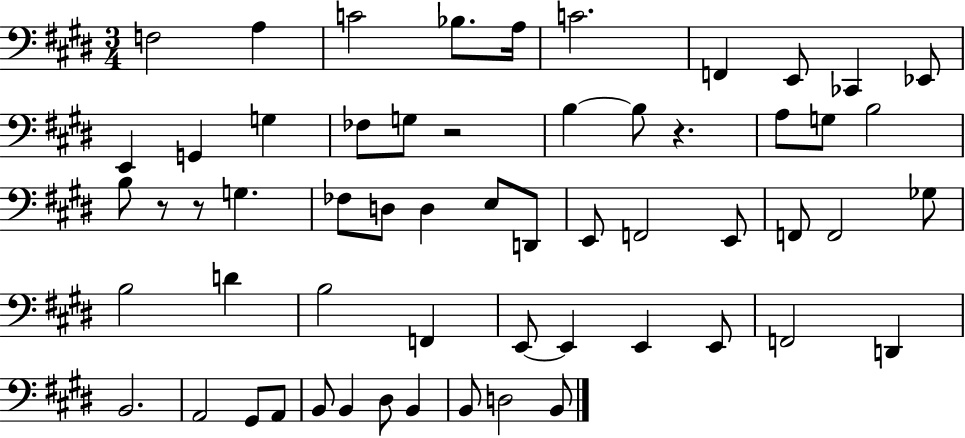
F3/h A3/q C4/h Bb3/e. A3/s C4/h. F2/q E2/e Cb2/q Eb2/e E2/q G2/q G3/q Fb3/e G3/e R/h B3/q B3/e R/q. A3/e G3/e B3/h B3/e R/e R/e G3/q. Fb3/e D3/e D3/q E3/e D2/e E2/e F2/h E2/e F2/e F2/h Gb3/e B3/h D4/q B3/h F2/q E2/e E2/q E2/q E2/e F2/h D2/q B2/h. A2/h G#2/e A2/e B2/e B2/q D#3/e B2/q B2/e D3/h B2/e